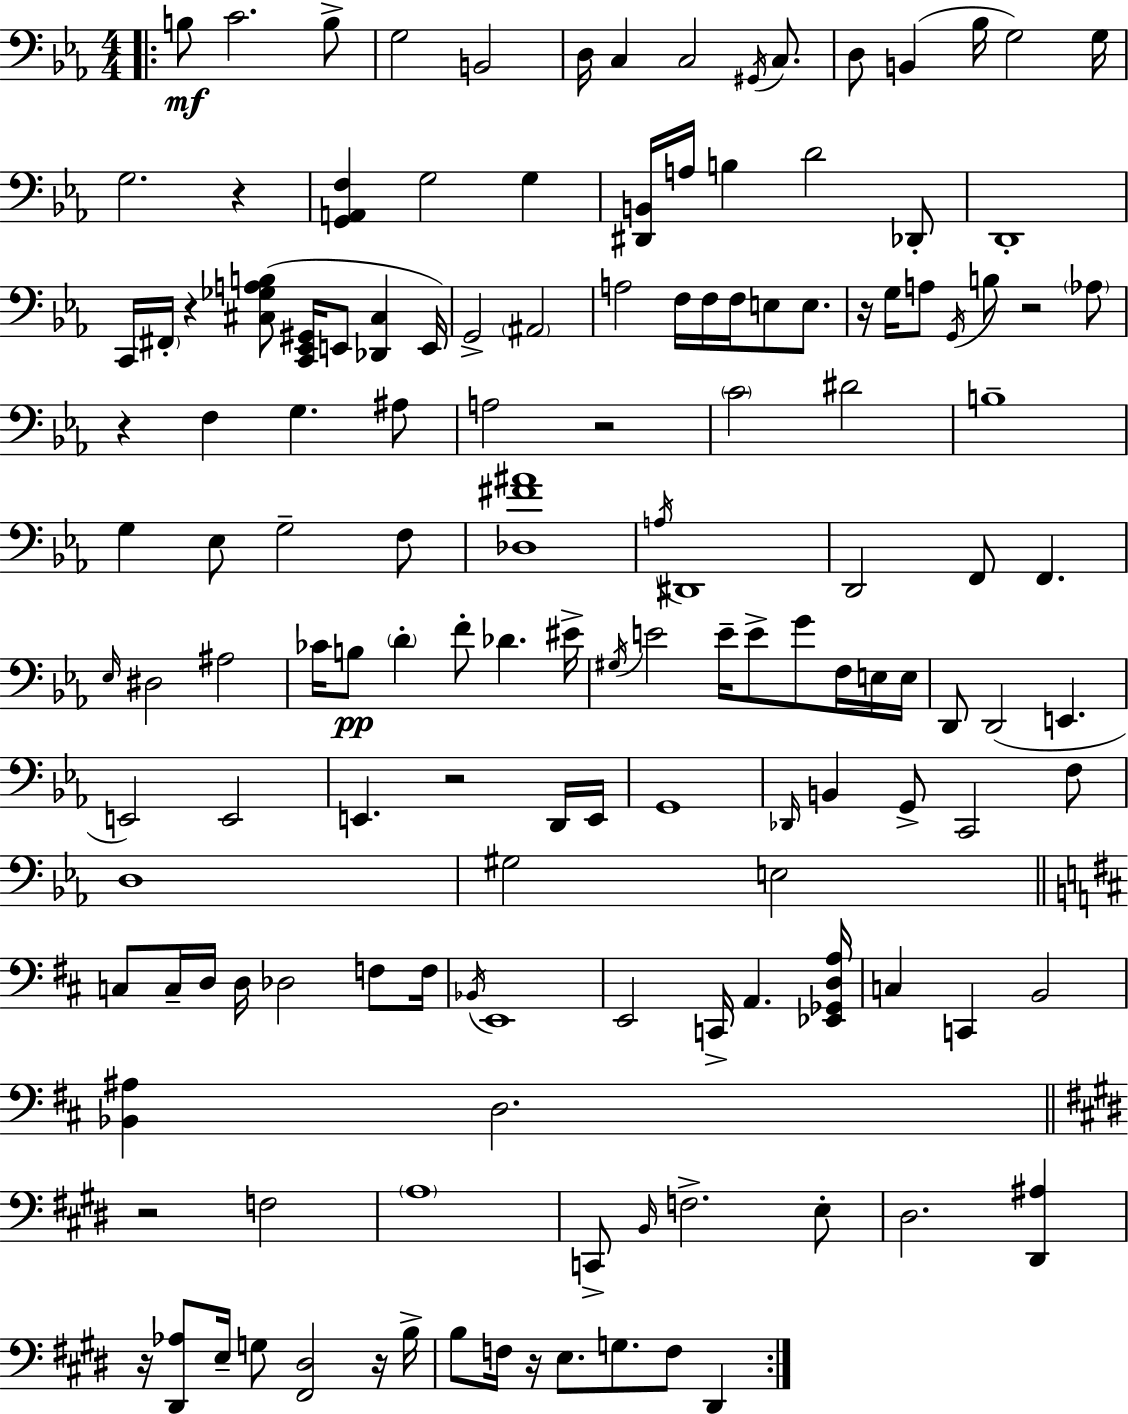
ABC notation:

X:1
T:
M:4/4
L:1/8
K:Cm clef=bass
|: !mf!=B, C6 !accent!=B, | G,4 =B,,4 | D,/2 C,2 C,4 {/^G,,/2} C,3/2 | D, (=B,,2 _B,/2 G,4) G,/2 |
G,6 z2 | [G,,=A,,F,]2 G,4 G,2 | [^D,,=B,,]/2 =A,/2 =B,2 =D4 ._D,, | .D,,8 |
C,,/2 .^F,,/2 z2 ([^C,_G,=A,=B,] [=C,,E,,^G,,]/2 =E,, [_D,,^C,]2 =E,,/2) | !accent!G,,4 ^A,,4 | =A,4 F,/2 F,/2 F,/2 =E, =E,3/2 | z/2 G,/2 =A, {/G,,/2} =B, z4 _A, |
z2 F,2 G,3 ^A, | =A,4 z4 | C4 ^D4 | !tenuto!=B,8 |
G,2 E, !tenuto!G,4 F, | [_D,^F^A]8 | {/=A,/2} ^D,,8 | D,,4 F,, F,,3 |
{E,/2} ^D,4 ^A,4 | _C/2 !pp!=B, .D2 .F _D3 !accent!^E/2 | {/^G,/2} =E4 !tenuto!=E/2 !accent!=E =G F,/2 =E,/2 =E,/2 | D,, (D,,4 =E,,3 |
=E,,4) =E,,4 | =E,,3 z4 D,,/2 =E,,/2 | G,,8 | {_D,,/2} =B,,2 !accent!G,, C,,4 F, |
D,8 | ^G,4 =E,4 ||
K:Bm clef=bass
=C, !tenuto!=C,/2 D,/2 D,/2 _D,4 =F, =F,/2 | {/_B,,/2} E,,8 | E,,4 !accent!=C,,/2 A,,3 [_E,,_G,,D,A,]/2 | =C,2 =C,,2 B,,4 |
[_B,,^A,]2 D,6 ||
K:E clef=bass
z4 =F,4 | A,8 | !accent!=C,, {B,,/2} !accent!=F,6 .E, | D,6 [D,,^A,]2 |
z/2 [D,,_A,] !tenuto!E,/2 =G, [F,,D,]4 z/2 !accent!B,/2 | B, =F,/2 z/2 E,3/2 =G,3/2 =F, D,,2 :|